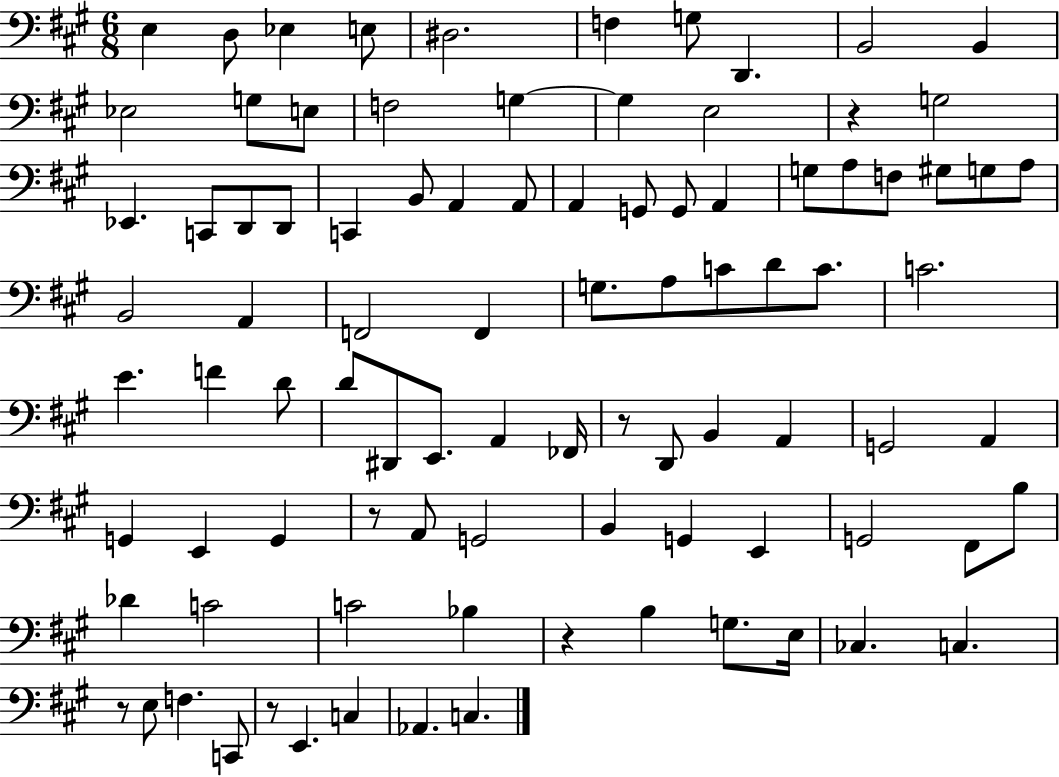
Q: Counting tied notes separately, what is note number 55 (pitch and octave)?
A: D2